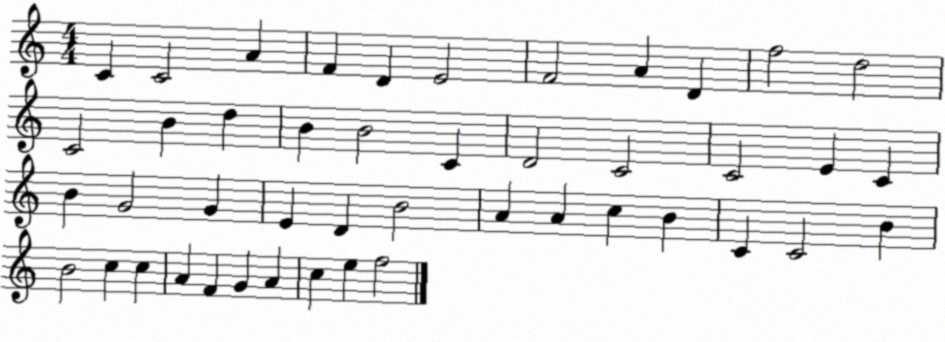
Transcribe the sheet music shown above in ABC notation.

X:1
T:
M:4/4
L:1/8
K:C
C2 C4 A2 | F2 D2 E4 | F4 A2 D2 | f4 d4 |
C4 B2 d2 | B2 B4 C2 | D4 C4 | C4 E2 C2 |
B2 G4 G2 | E2 D2 B4 | A2 A2 c2 B2 | C2 C4 B2 |
B4 c2 c2 | A2 F2 G2 A2 | c2 e2 f4 |]